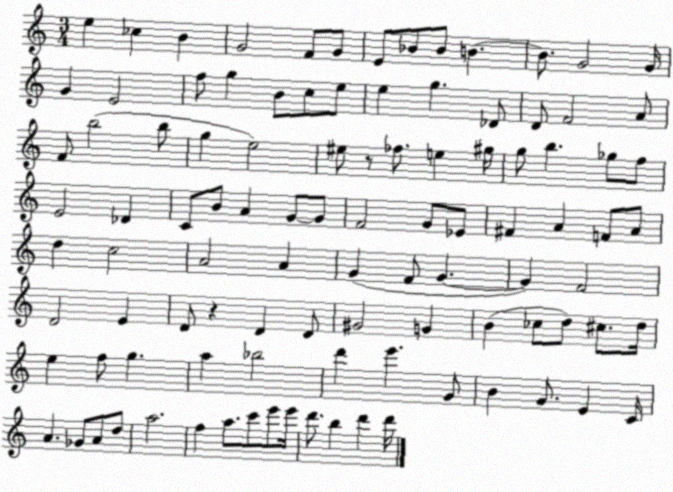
X:1
T:
M:3/4
L:1/8
K:C
e2 _c2 B2 | G4 F G | E _B _B =B3- | B3/2 G4 G/2 |
G2 E4 | f g2 B c e | e2 g3 _D | D F4 A |
F (b4 b | g2 e4) | ^e z _f3/2 =e2 ^g/2 | g b3 _g f |
E4 _D2 | C B A2 G- G | F4 G _E | ^F2 A2 =F A |
d2 c4 | A4 A2 | (G2 F G3- | G2) F4 |
D4 E2 | D z2 D2 D | ^G4 =G2 | (B2 _c d) ^c3/2 d/2 |
e2 f g3 | a2 _b4 | d'2 e'3 G | B2 G3/2 E2 C/2 |
A3 _G A d | a6 | f2 a3/2 c' e' e'/2 | d'3/2 b2 d'2 d'/2 |]